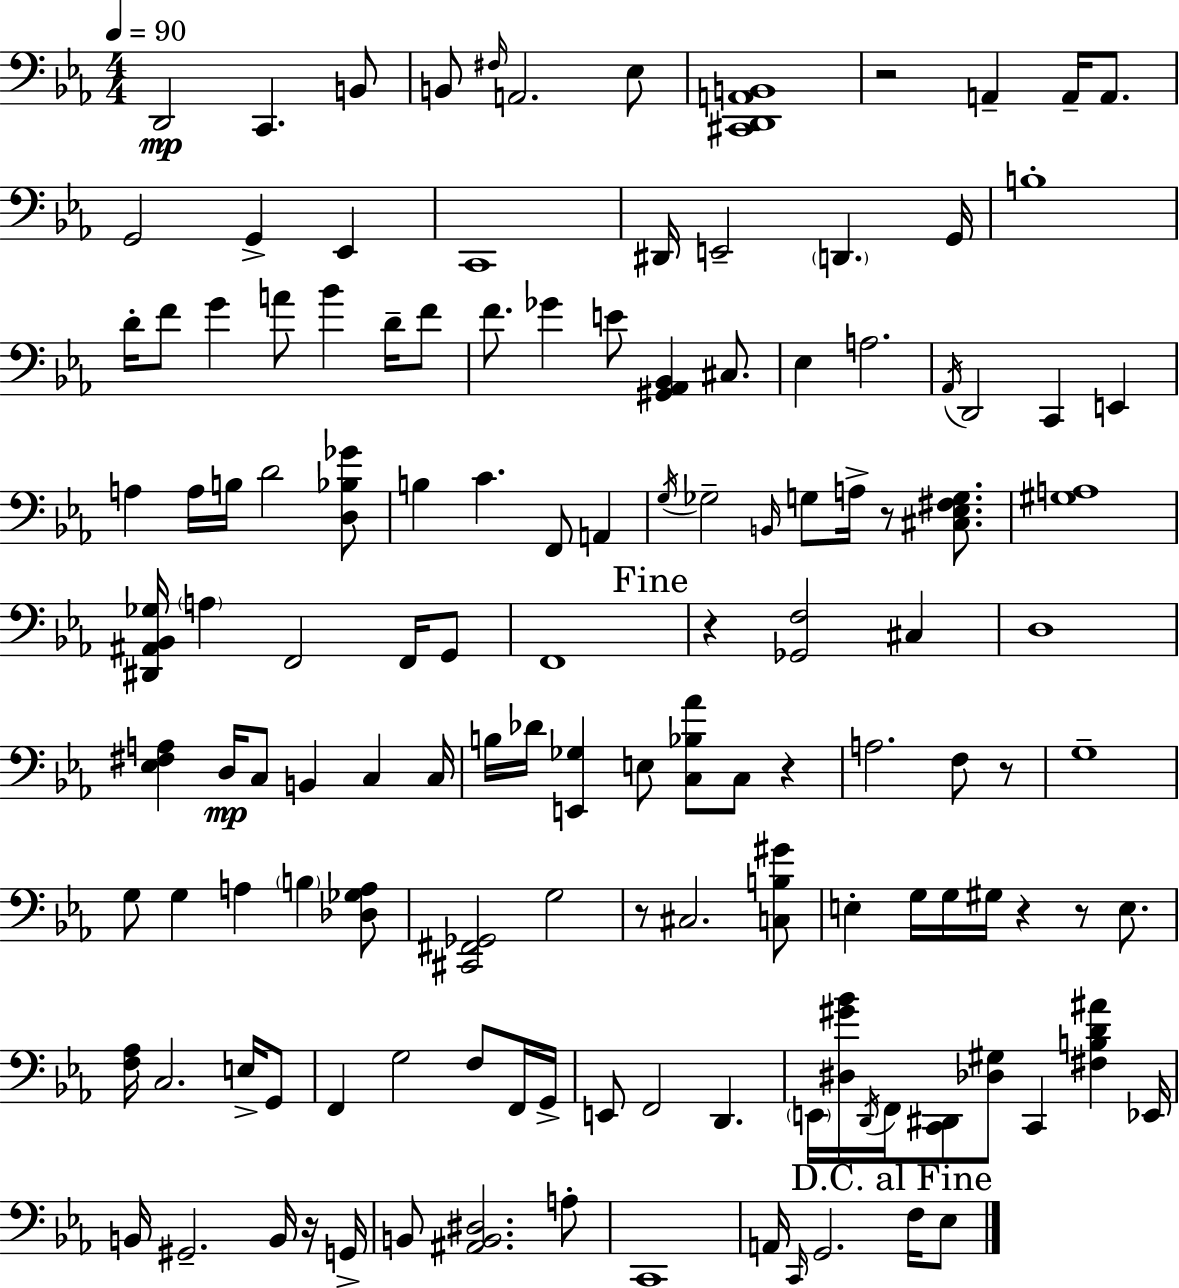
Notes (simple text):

D2/h C2/q. B2/e B2/e {F#3/s} A2/h. Eb3/e [C#2,D2,A2,B2]/w R/h A2/q A2/s A2/e. G2/h G2/q Eb2/q C2/w D#2/s E2/h D2/q. G2/s B3/w D4/s F4/e G4/q A4/e Bb4/q D4/s F4/e F4/e. Gb4/q E4/e [G#2,Ab2,Bb2]/q C#3/e. Eb3/q A3/h. {Ab2/s} D2/h C2/q E2/q A3/q A3/s B3/s D4/h [D3,Bb3,Gb4]/e B3/q C4/q. F2/e A2/q {G3/s} Gb3/h {B2/s} G3/e A3/s R/e [C#3,Eb3,F#3,G3]/e. [G#3,A3]/w [D#2,A#2,Bb2,Gb3]/s A3/q F2/h F2/s G2/e F2/w R/q [Gb2,F3]/h C#3/q D3/w [Eb3,F#3,A3]/q D3/s C3/e B2/q C3/q C3/s B3/s Db4/s [E2,Gb3]/q E3/e [C3,Bb3,Ab4]/e C3/e R/q A3/h. F3/e R/e G3/w G3/e G3/q A3/q B3/q [Db3,Gb3,A3]/e [C#2,F#2,Gb2]/h G3/h R/e C#3/h. [C3,B3,G#4]/e E3/q G3/s G3/s G#3/s R/q R/e E3/e. [F3,Ab3]/s C3/h. E3/s G2/e F2/q G3/h F3/e F2/s G2/s E2/e F2/h D2/q. E2/s [D#3,G#4,Bb4]/s {D2/s} F2/s [C2,D#2]/e [Db3,G#3]/e C2/q [F#3,B3,D4,A#4]/q Eb2/s B2/s G#2/h. B2/s R/s G2/s B2/e [A#2,B2,D#3]/h. A3/e C2/w A2/s {C2/s} G2/h. F3/s Eb3/e